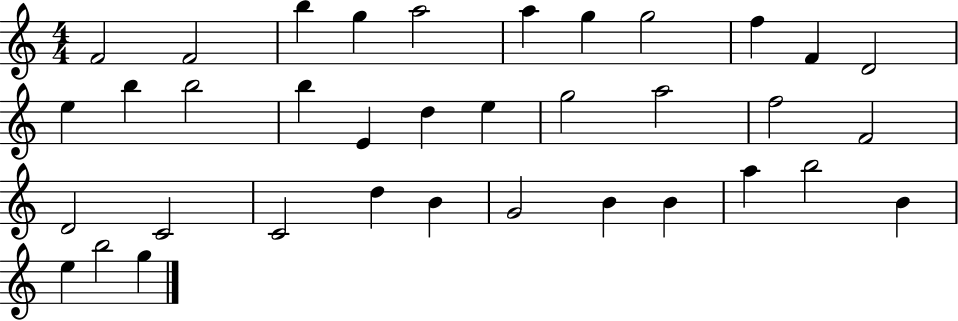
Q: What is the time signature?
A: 4/4